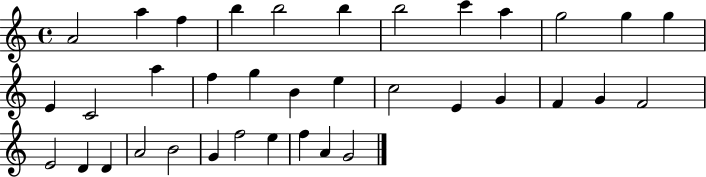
X:1
T:
M:C
L:1/8
K:C
A4 a2 f2 | b2 b4 b2 | b4 c'2 a2 | g4 g2 g2 |
E2 C4 a2 | f2 g2 B2 e2 | c4 E2 G2 | F2 G2 F4 |
E4 D2 D2 | A4 B4 | G2 f4 e2 | f2 A2 G4 |]